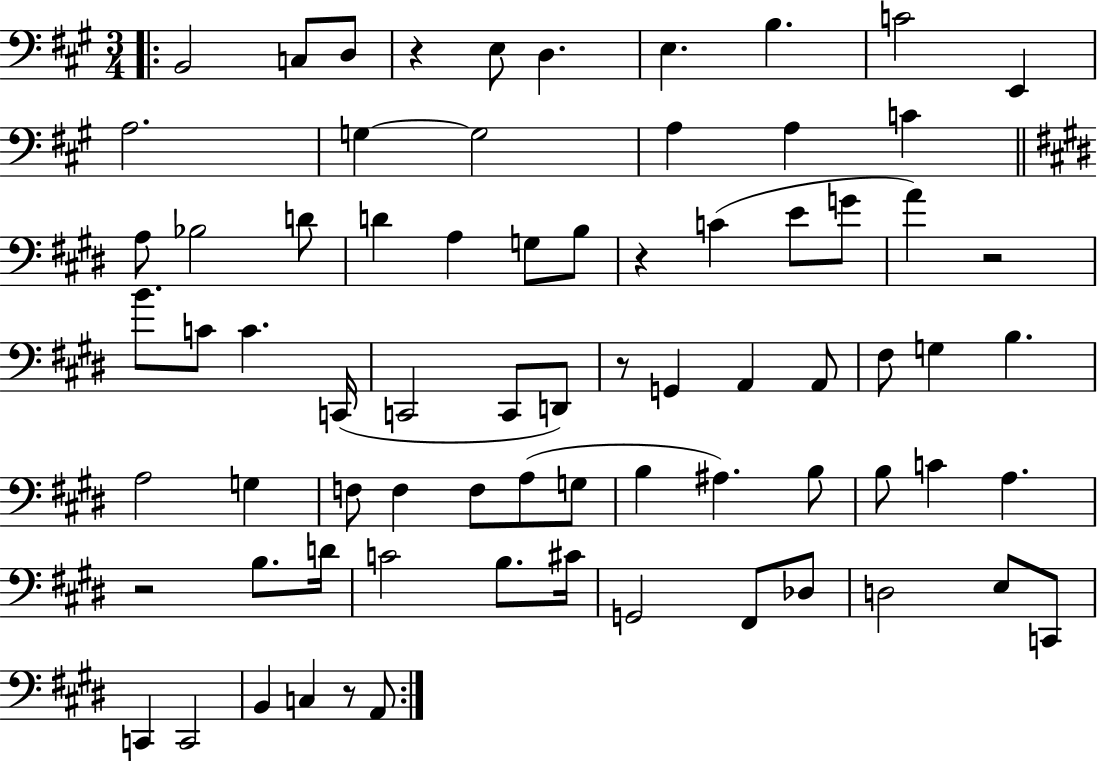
B2/h C3/e D3/e R/q E3/e D3/q. E3/q. B3/q. C4/h E2/q A3/h. G3/q G3/h A3/q A3/q C4/q A3/e Bb3/h D4/e D4/q A3/q G3/e B3/e R/q C4/q E4/e G4/e A4/q R/h B4/e. C4/e C4/q. C2/s C2/h C2/e D2/e R/e G2/q A2/q A2/e F#3/e G3/q B3/q. A3/h G3/q F3/e F3/q F3/e A3/e G3/e B3/q A#3/q. B3/e B3/e C4/q A3/q. R/h B3/e. D4/s C4/h B3/e. C#4/s G2/h F#2/e Db3/e D3/h E3/e C2/e C2/q C2/h B2/q C3/q R/e A2/e